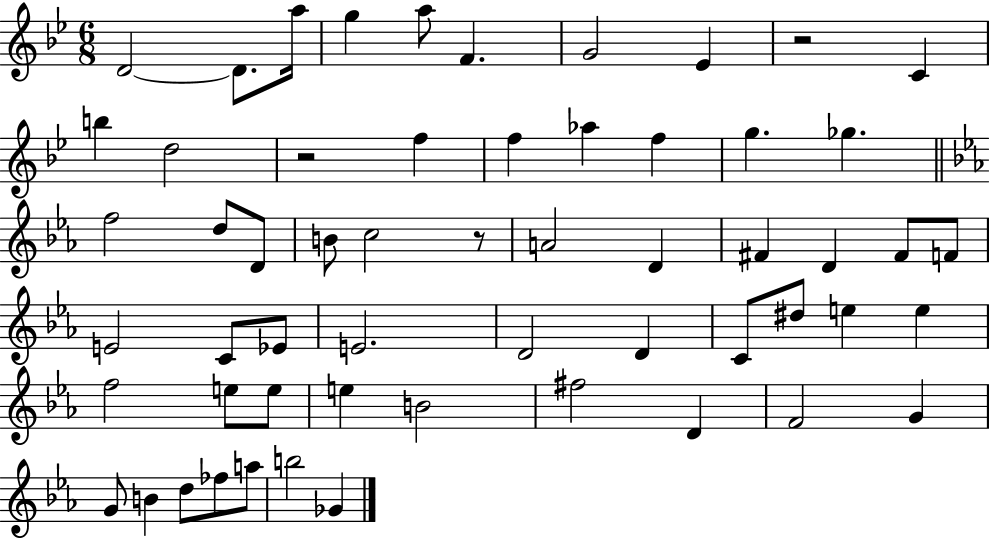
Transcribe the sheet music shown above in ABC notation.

X:1
T:
M:6/8
L:1/8
K:Bb
D4- D3/2 a/2 | g2 a F3 | G4 E2 | z4 C2 |
=b2 d4 | z4 f2 | f2 _a2 f2 | g3 _g3 ||
K:Eb
f4 d D | =B c4 z | =A4 D2 | ^F2 D2 ^F =F |
=E4 C _E | =E6 | D4 D2 | C ^d =e2 =e2 |
f4 =e =e | =e2 =B4 | ^f4 D2 | F4 G2 |
G =B2 d _f =a | =b4 _G2 |]